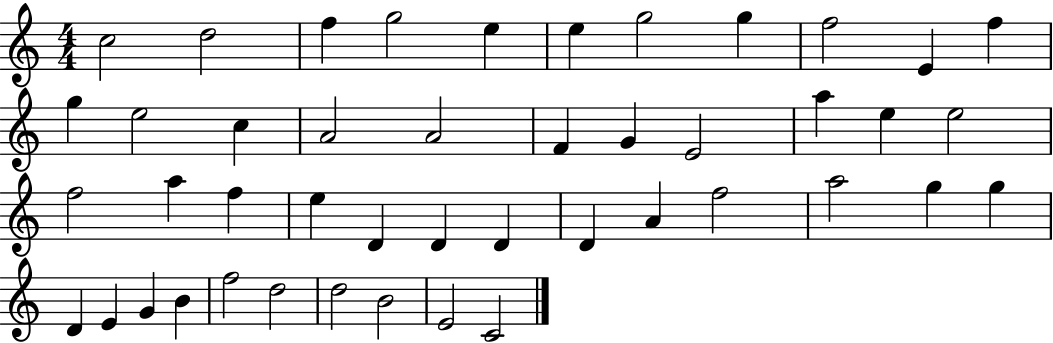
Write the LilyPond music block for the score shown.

{
  \clef treble
  \numericTimeSignature
  \time 4/4
  \key c \major
  c''2 d''2 | f''4 g''2 e''4 | e''4 g''2 g''4 | f''2 e'4 f''4 | \break g''4 e''2 c''4 | a'2 a'2 | f'4 g'4 e'2 | a''4 e''4 e''2 | \break f''2 a''4 f''4 | e''4 d'4 d'4 d'4 | d'4 a'4 f''2 | a''2 g''4 g''4 | \break d'4 e'4 g'4 b'4 | f''2 d''2 | d''2 b'2 | e'2 c'2 | \break \bar "|."
}